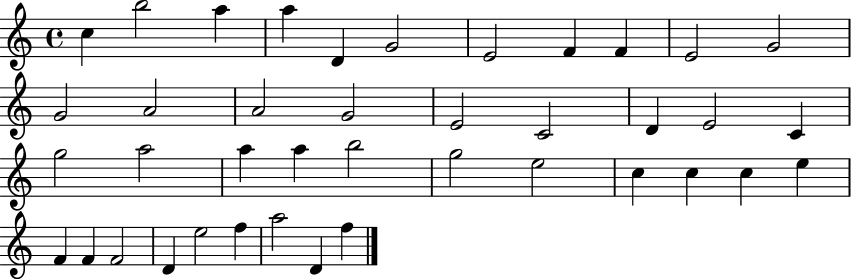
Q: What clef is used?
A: treble